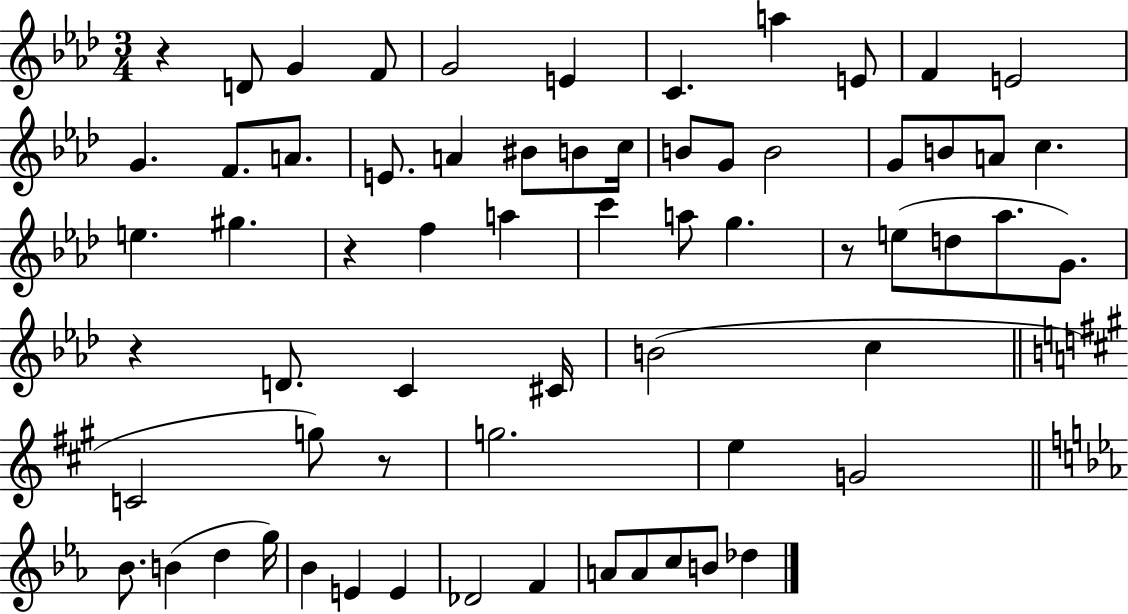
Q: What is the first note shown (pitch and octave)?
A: D4